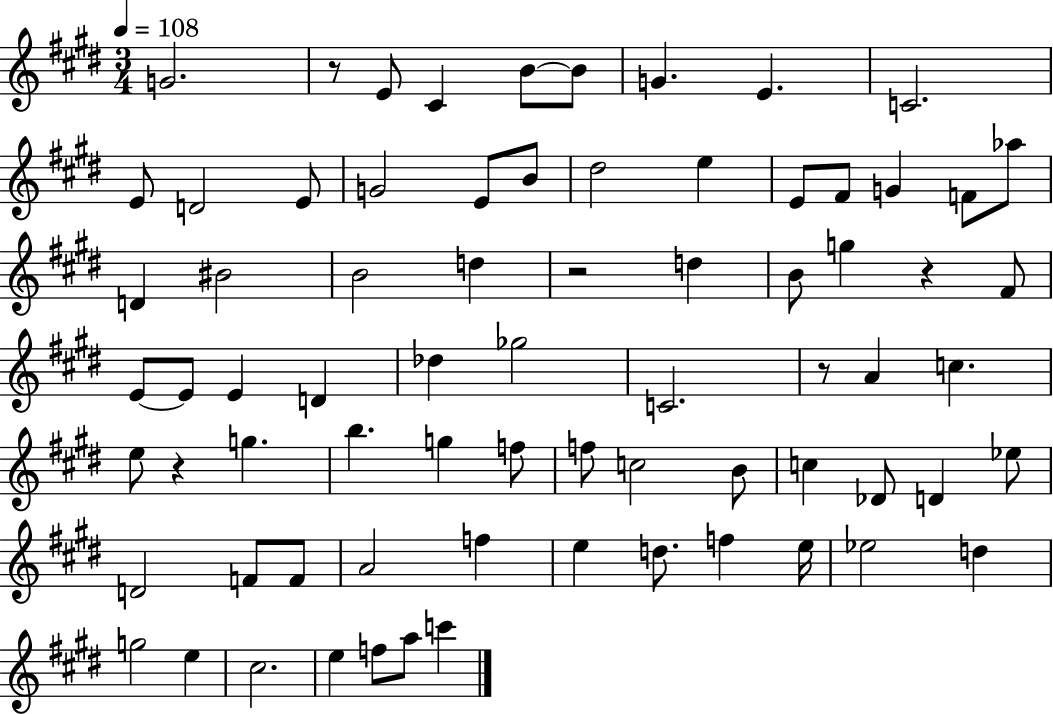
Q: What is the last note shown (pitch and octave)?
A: C6